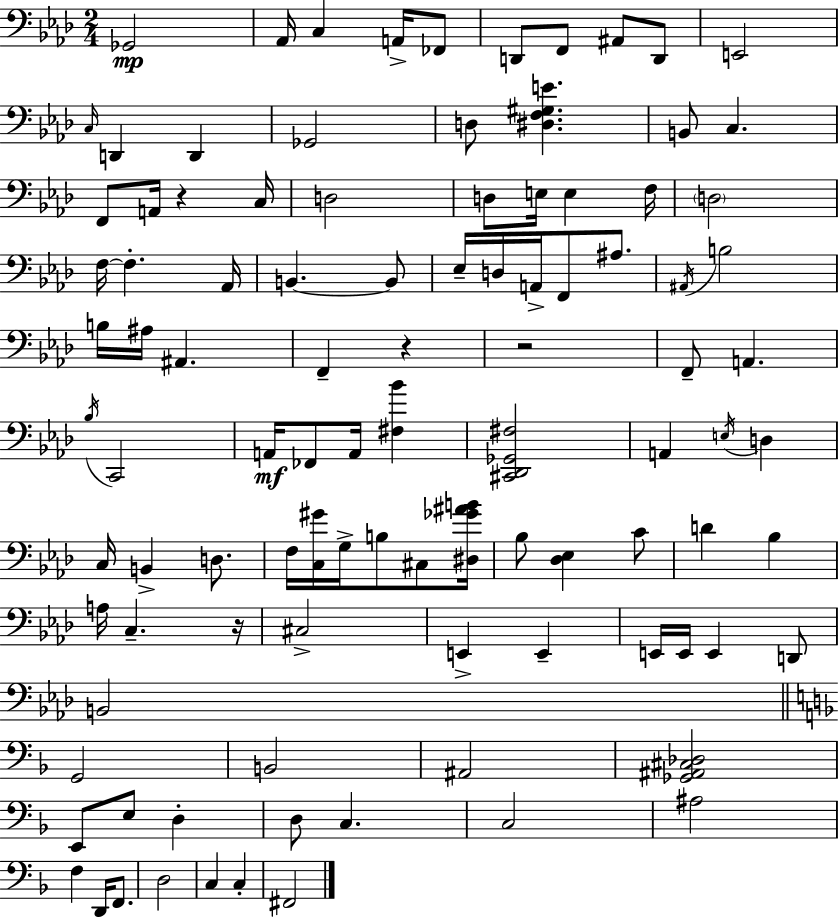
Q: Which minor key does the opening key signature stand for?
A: F minor